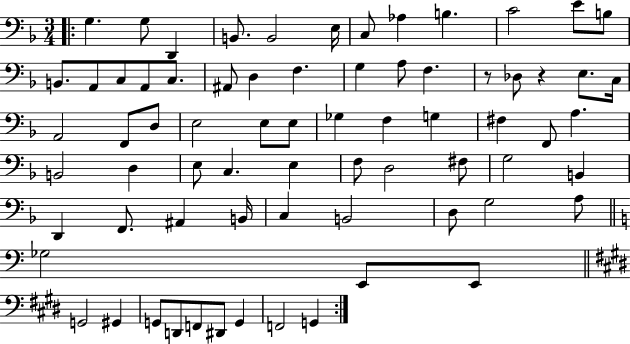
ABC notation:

X:1
T:
M:3/4
L:1/8
K:F clef=bass
|: G,3 G, D,,2 | =B,,3/2 =B,,4 E,/2 | C, _A,2 =B,3 | C4 E =B, |
=B,,3/2 A,, C, A,, C,3/2 | ^A,, D,2 F,3 | G,2 A, F,3 | z _D, z2 E,3/2 C,/2 |
A,,4 F,, D, | E,4 E, E, | _G,2 F,2 =G,2 | ^F,2 =F,, A,3 |
=B,,4 D,2 | E, C,3 E,2 | F, D,4 ^F, | G,4 =B,,2 |
D,,2 F,,3/2 ^A,,2 =B,,/2 | C,2 =B,,4 | D, G,4 A, ||
K:Am clef=bass
_G,4 E,, E,, ||
K:E clef=bass
=G,,4 ^G,,2 | =G,, =D,, =F,, ^D,, =G,,2 | =F,,4 =G,,2 :|